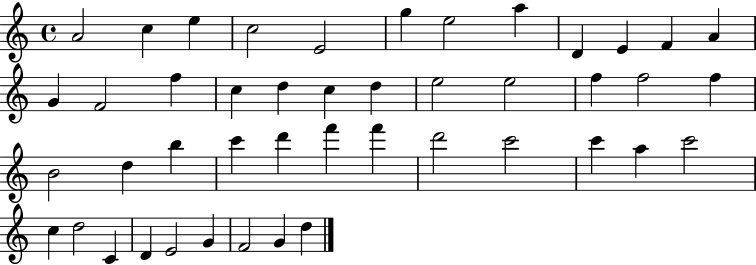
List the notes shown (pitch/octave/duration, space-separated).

A4/h C5/q E5/q C5/h E4/h G5/q E5/h A5/q D4/q E4/q F4/q A4/q G4/q F4/h F5/q C5/q D5/q C5/q D5/q E5/h E5/h F5/q F5/h F5/q B4/h D5/q B5/q C6/q D6/q F6/q F6/q D6/h C6/h C6/q A5/q C6/h C5/q D5/h C4/q D4/q E4/h G4/q F4/h G4/q D5/q